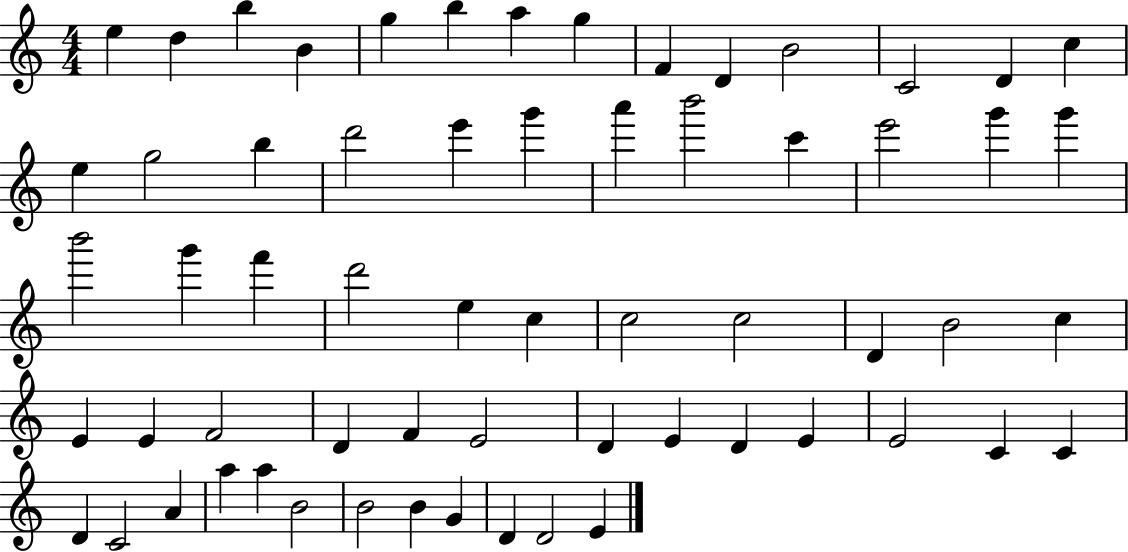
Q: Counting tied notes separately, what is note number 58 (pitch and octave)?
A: B4